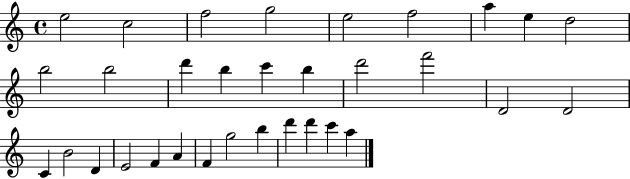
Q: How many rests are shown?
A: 0